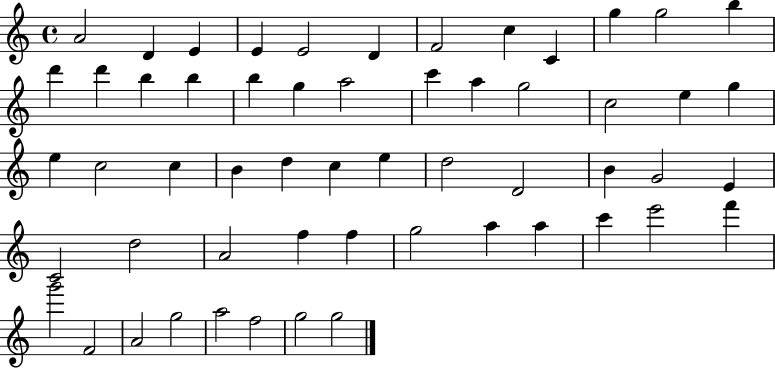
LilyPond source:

{
  \clef treble
  \time 4/4
  \defaultTimeSignature
  \key c \major
  a'2 d'4 e'4 | e'4 e'2 d'4 | f'2 c''4 c'4 | g''4 g''2 b''4 | \break d'''4 d'''4 b''4 b''4 | b''4 g''4 a''2 | c'''4 a''4 g''2 | c''2 e''4 g''4 | \break e''4 c''2 c''4 | b'4 d''4 c''4 e''4 | d''2 d'2 | b'4 g'2 e'4 | \break c'2 d''2 | a'2 f''4 f''4 | g''2 a''4 a''4 | c'''4 e'''2 f'''4 | \break g'''2 f'2 | a'2 g''2 | a''2 f''2 | g''2 g''2 | \break \bar "|."
}